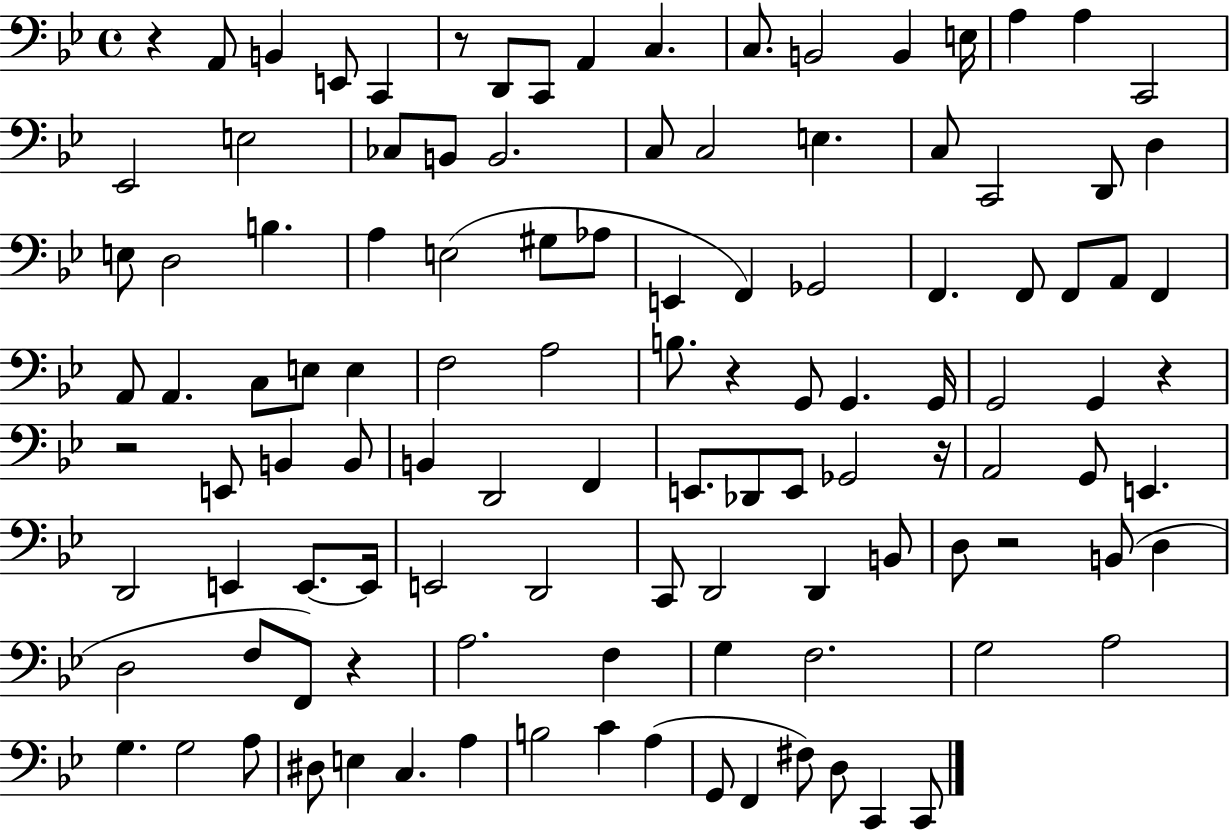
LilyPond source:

{
  \clef bass
  \time 4/4
  \defaultTimeSignature
  \key bes \major
  r4 a,8 b,4 e,8 c,4 | r8 d,8 c,8 a,4 c4. | c8. b,2 b,4 e16 | a4 a4 c,2 | \break ees,2 e2 | ces8 b,8 b,2. | c8 c2 e4. | c8 c,2 d,8 d4 | \break e8 d2 b4. | a4 e2( gis8 aes8 | e,4 f,4) ges,2 | f,4. f,8 f,8 a,8 f,4 | \break a,8 a,4. c8 e8 e4 | f2 a2 | b8. r4 g,8 g,4. g,16 | g,2 g,4 r4 | \break r2 e,8 b,4 b,8 | b,4 d,2 f,4 | e,8. des,8 e,8 ges,2 r16 | a,2 g,8 e,4. | \break d,2 e,4 e,8.~ e,16 | e,2 d,2 | c,8 d,2 d,4 b,8 | d8 r2 b,8( d4 | \break d2 f8 f,8) r4 | a2. f4 | g4 f2. | g2 a2 | \break g4. g2 a8 | dis8 e4 c4. a4 | b2 c'4 a4( | g,8 f,4 fis8) d8 c,4 c,8 | \break \bar "|."
}